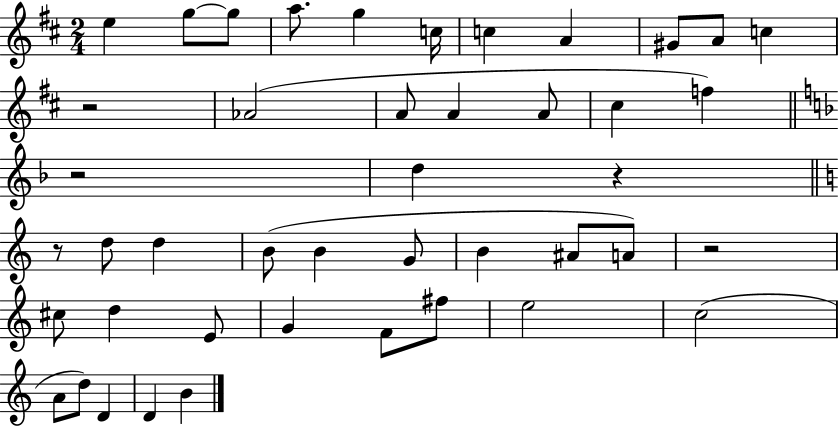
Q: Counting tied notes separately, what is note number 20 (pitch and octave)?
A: D5